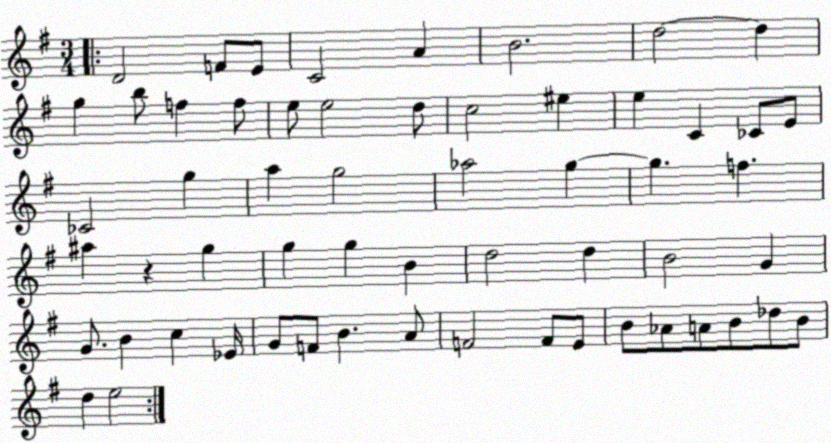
X:1
T:
M:3/4
L:1/8
K:G
|: D4 =F E | C4 A2 | B6 | d4- d2 |
g2 b =f2 =f | e e4 d | c4 ^e2 | e2 C2 _C E |
_C4 g2 | a2 g4 | _a4 g2- | g3 =f3 |
^a2 z2 g2 | g2 g2 B2 | d4 d2 | B4 G2 |
G3/2 B2 c2 _E/2 | G =F B3 A | =F4 =F E | B _A =A B _d B |
d2 e4 :|